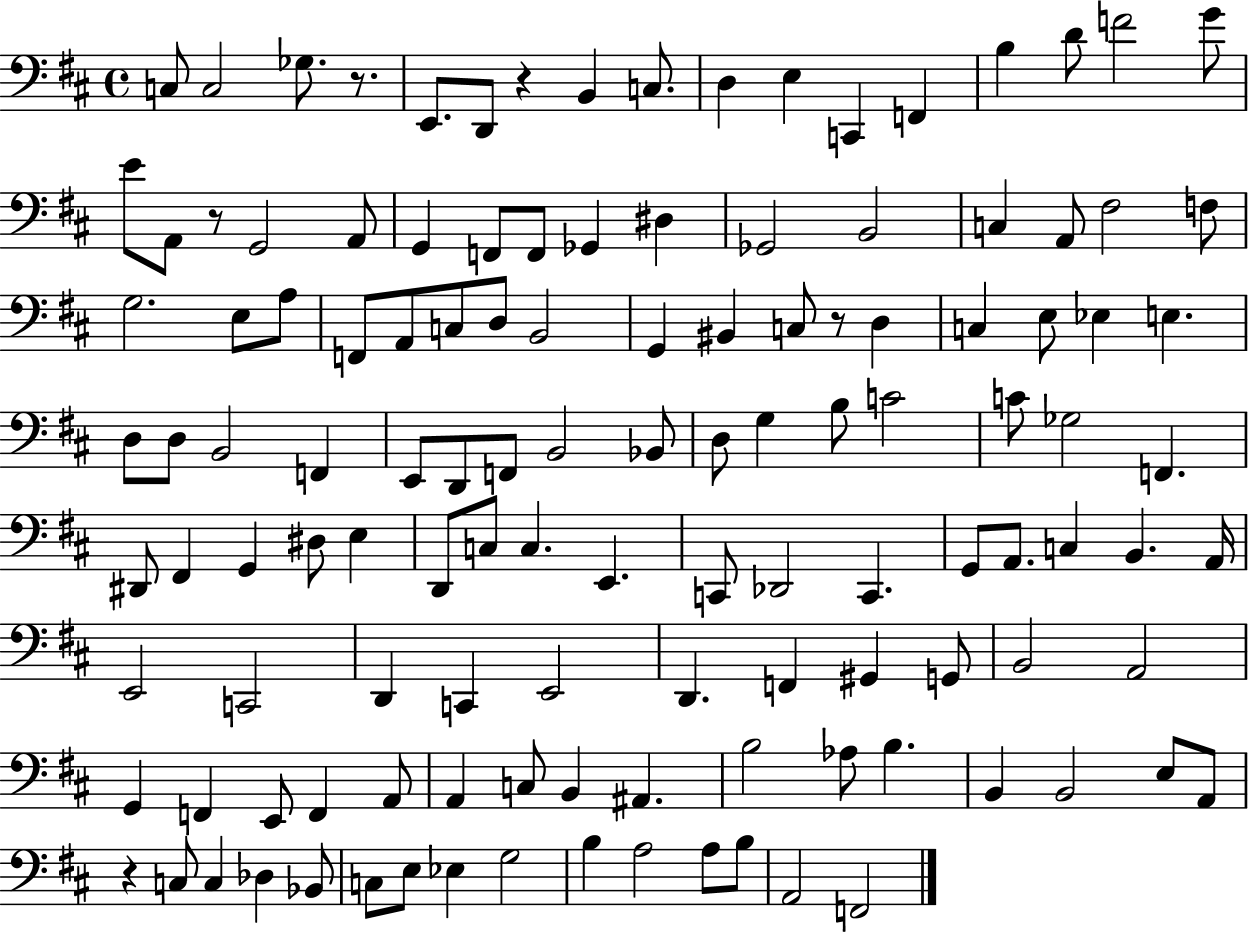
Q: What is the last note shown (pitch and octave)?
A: F2